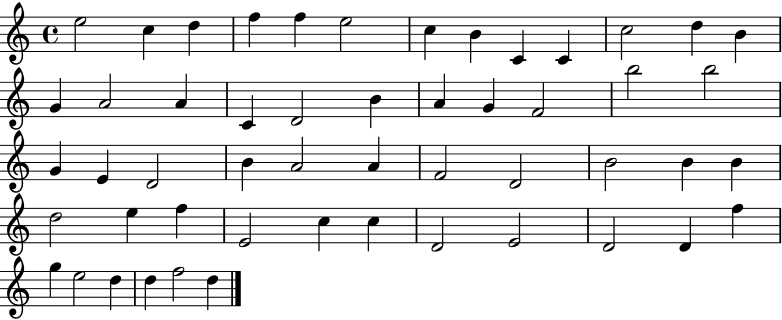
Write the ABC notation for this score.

X:1
T:
M:C
L:1/8
K:C
e4 c2 d2 | f2 f2 e4 | c2 B2 C2 C2 | c4 d2 B2 |
G2 A4 A2 | C2 D4 B2 | A2 G2 F4 | b4 b4 |
G2 E2 D4 | B2 A4 A2 | F4 D4 | B4 B2 B2 |
d4 e2 f2 | E4 c2 c2 | D4 E4 | D4 D2 f2 |
g2 e4 d2 | d2 f4 d2 |]